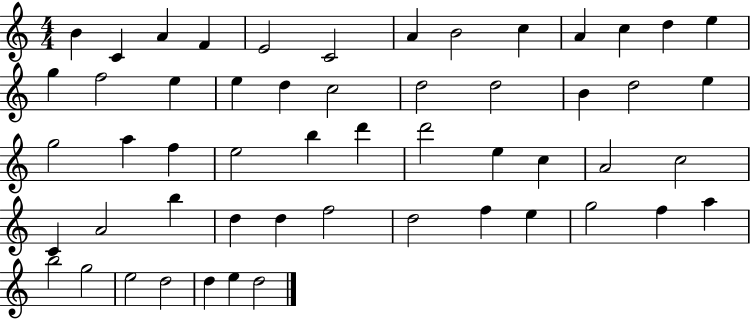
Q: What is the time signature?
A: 4/4